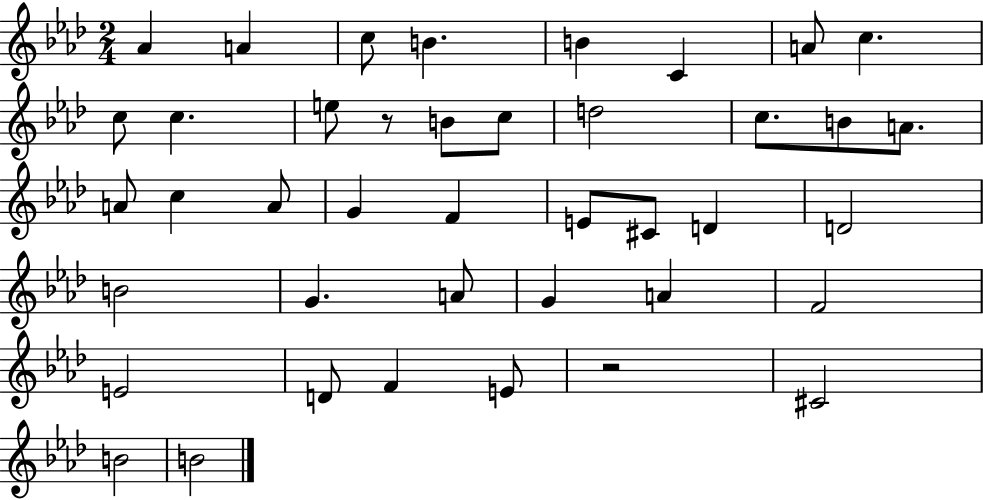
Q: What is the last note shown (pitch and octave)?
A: B4